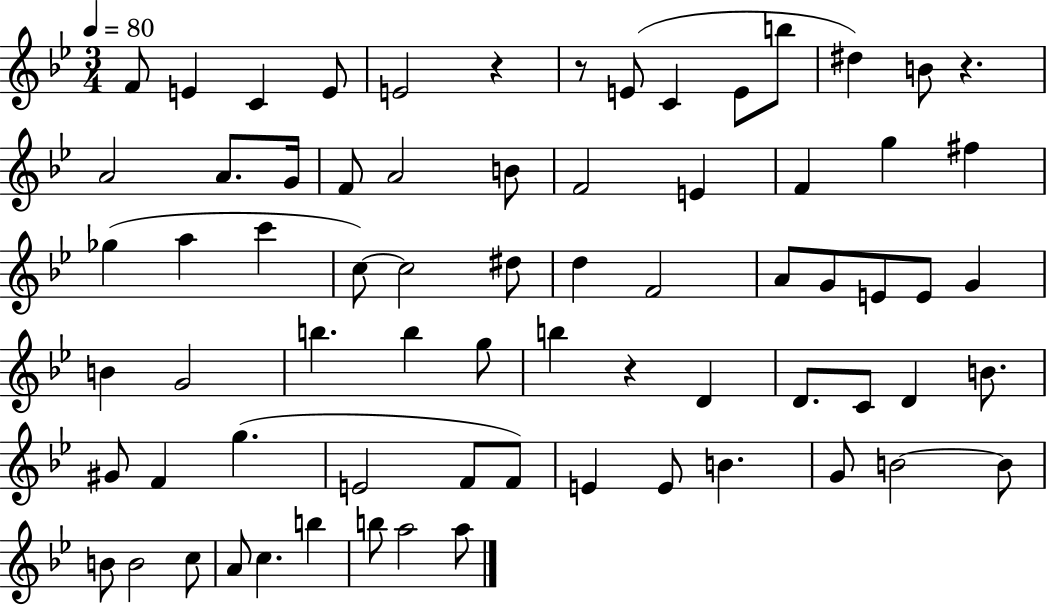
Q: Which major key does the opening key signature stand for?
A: Bb major